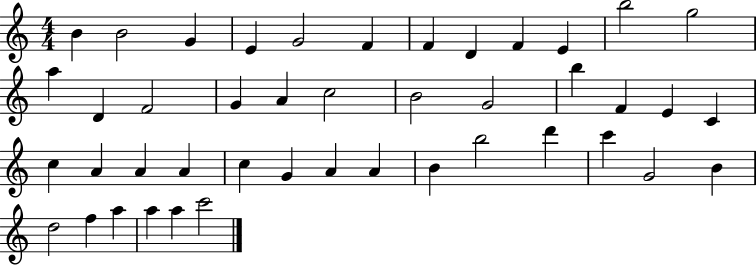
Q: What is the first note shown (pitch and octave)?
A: B4